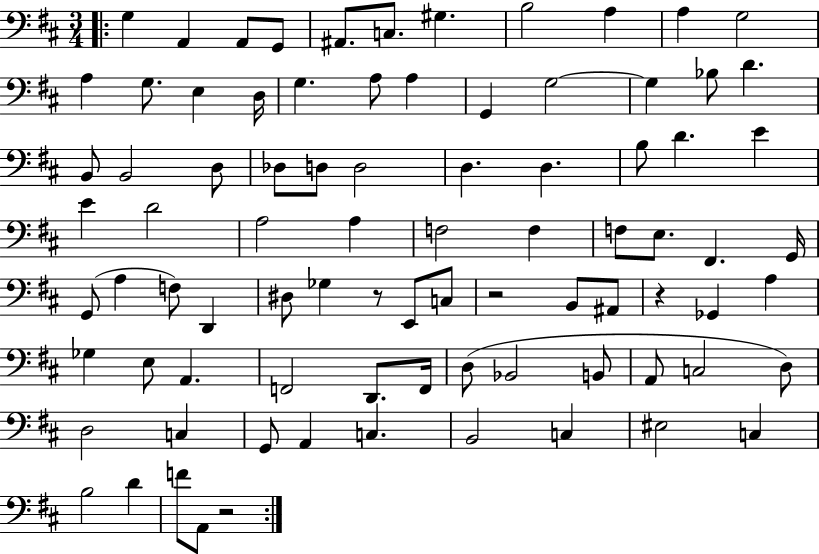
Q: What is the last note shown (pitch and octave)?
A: A2